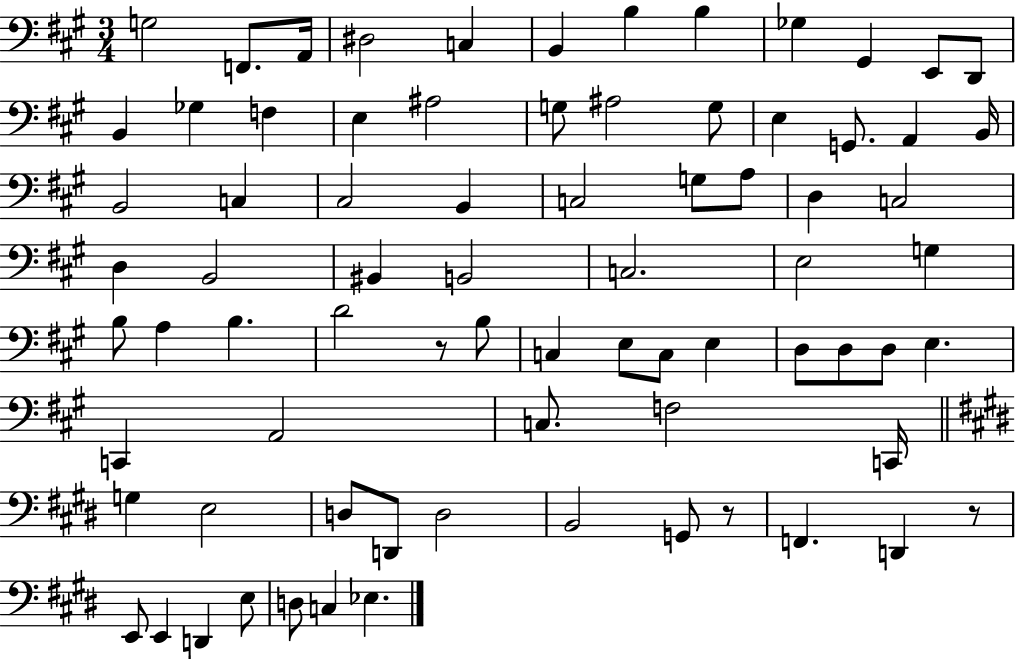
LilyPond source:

{
  \clef bass
  \numericTimeSignature
  \time 3/4
  \key a \major
  g2 f,8. a,16 | dis2 c4 | b,4 b4 b4 | ges4 gis,4 e,8 d,8 | \break b,4 ges4 f4 | e4 ais2 | g8 ais2 g8 | e4 g,8. a,4 b,16 | \break b,2 c4 | cis2 b,4 | c2 g8 a8 | d4 c2 | \break d4 b,2 | bis,4 b,2 | c2. | e2 g4 | \break b8 a4 b4. | d'2 r8 b8 | c4 e8 c8 e4 | d8 d8 d8 e4. | \break c,4 a,2 | c8. f2 c,16 | \bar "||" \break \key e \major g4 e2 | d8 d,8 d2 | b,2 g,8 r8 | f,4. d,4 r8 | \break e,8 e,4 d,4 e8 | d8 c4 ees4. | \bar "|."
}